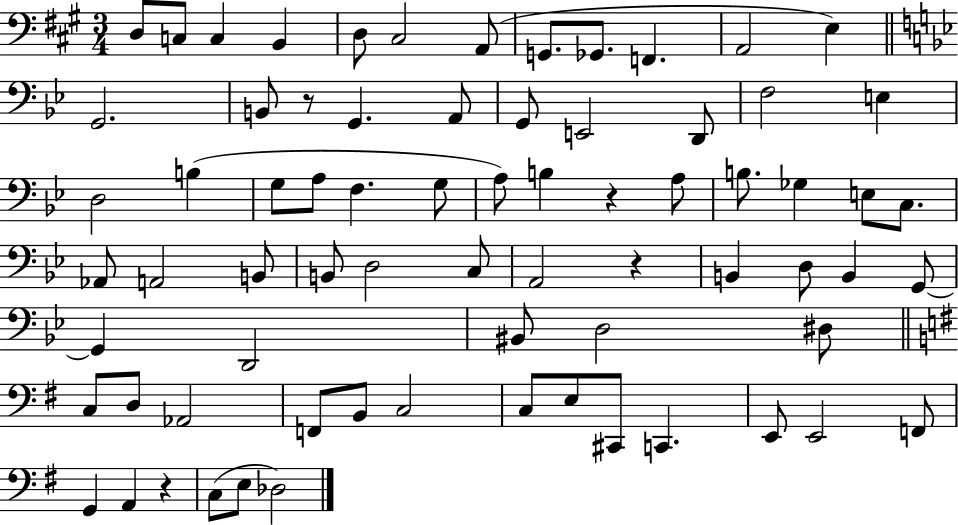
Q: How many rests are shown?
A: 4